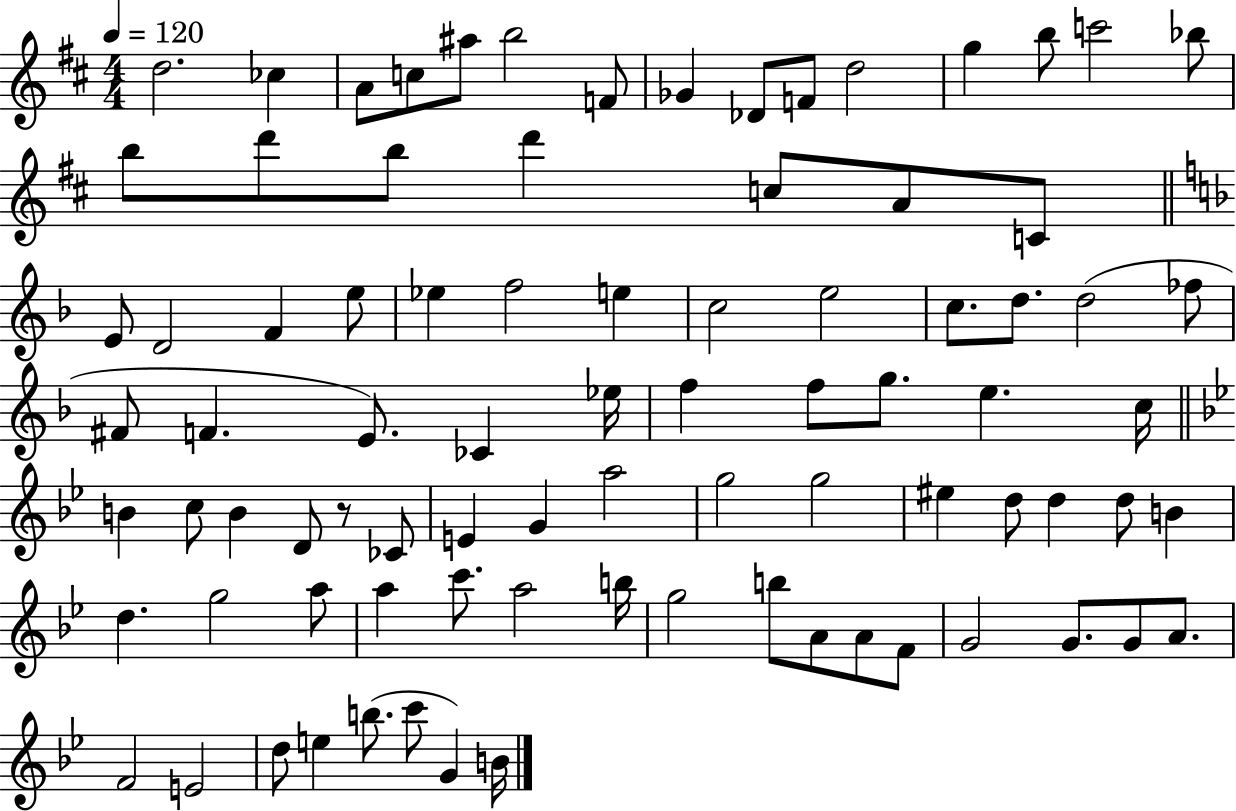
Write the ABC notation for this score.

X:1
T:
M:4/4
L:1/8
Q:1/4=120
K:D
d6 _c2 | A =c ^a b4 =F | _G2 _D =F =d4 | g2 b =c'4 _b |
b d' b d'2 =c A =C ||
K:F
E D4 F2 e | _e2 f4 =e2 | c4 e4 | c3/2 d3/2 (d4 _f |
^F =F3 E3/2) _C2 _e/2 | f2 f g3/2 e3 c/2 ||
K:Bb
=B2 c =B2 D z _C | =E2 G2 a4 | g4 g4 | ^e2 d d2 d =B2 |
d3 g4 a | a2 c'3/2 a4 =b/2 | g4 =b A A F | G4 G3/2 G A3/2 |
F4 =E4 | d =e2 (=b3/2 c' G2) =B/2 |]